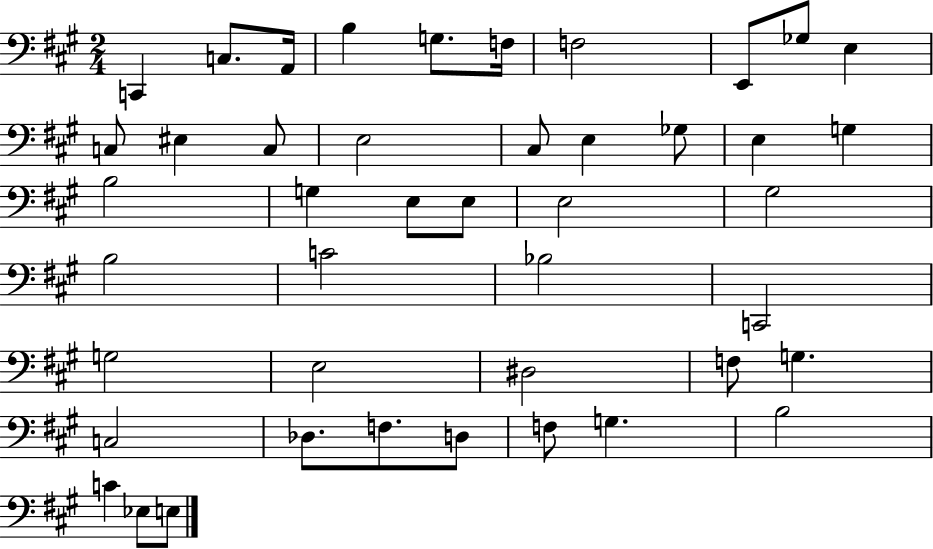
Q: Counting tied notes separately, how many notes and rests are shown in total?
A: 44